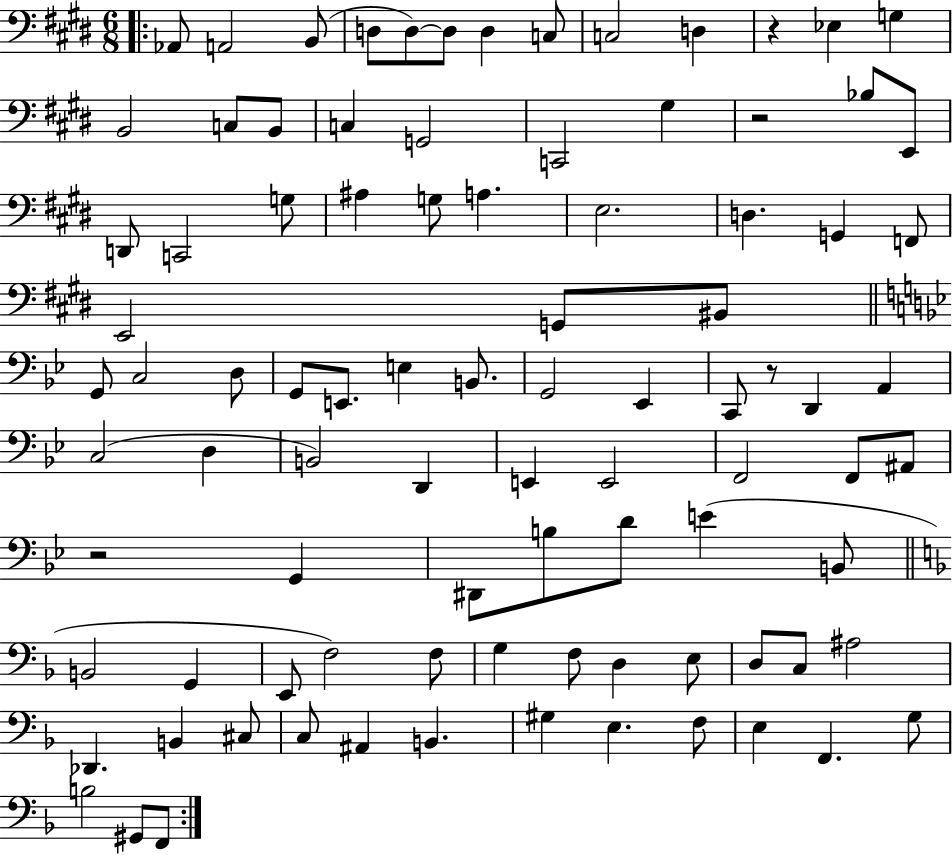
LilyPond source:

{
  \clef bass
  \numericTimeSignature
  \time 6/8
  \key e \major
  \repeat volta 2 { \bar ".|:" aes,8 a,2 b,8( | d8 d8~) d8 d4 c8 | c2 d4 | r4 ees4 g4 | \break b,2 c8 b,8 | c4 g,2 | c,2 gis4 | r2 bes8 e,8 | \break d,8 c,2 g8 | ais4 g8 a4. | e2. | d4. g,4 f,8 | \break e,2 g,8 bis,8 | \bar "||" \break \key bes \major g,8 c2 d8 | g,8 e,8. e4 b,8. | g,2 ees,4 | c,8 r8 d,4 a,4 | \break c2( d4 | b,2) d,4 | e,4 e,2 | f,2 f,8 ais,8 | \break r2 g,4 | dis,8 b8 d'8 e'4( b,8 | \bar "||" \break \key f \major b,2 g,4 | e,8 f2) f8 | g4 f8 d4 e8 | d8 c8 ais2 | \break des,4. b,4 cis8 | c8 ais,4 b,4. | gis4 e4. f8 | e4 f,4. g8 | \break b2 gis,8 f,8 | }
}